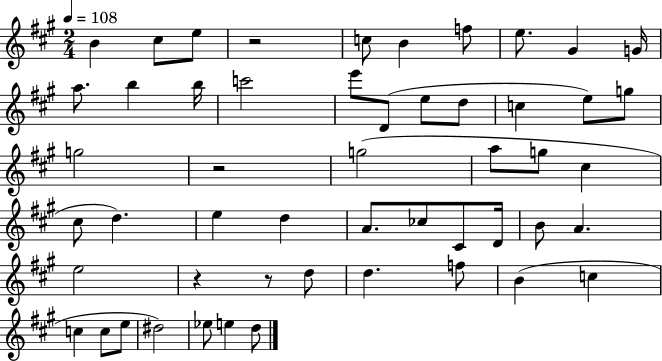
B4/q C#5/e E5/e R/h C5/e B4/q F5/e E5/e. G#4/q G4/s A5/e. B5/q B5/s C6/h E6/e D4/e E5/e D5/e C5/q E5/e G5/e G5/h R/h G5/h A5/e G5/e C#5/q C#5/e D5/q. E5/q D5/q A4/e. Cb5/e C#4/e D4/s B4/e A4/q. E5/h R/q R/e D5/e D5/q. F5/e B4/q C5/q C5/q C5/e E5/e D#5/h Eb5/e E5/q D5/e